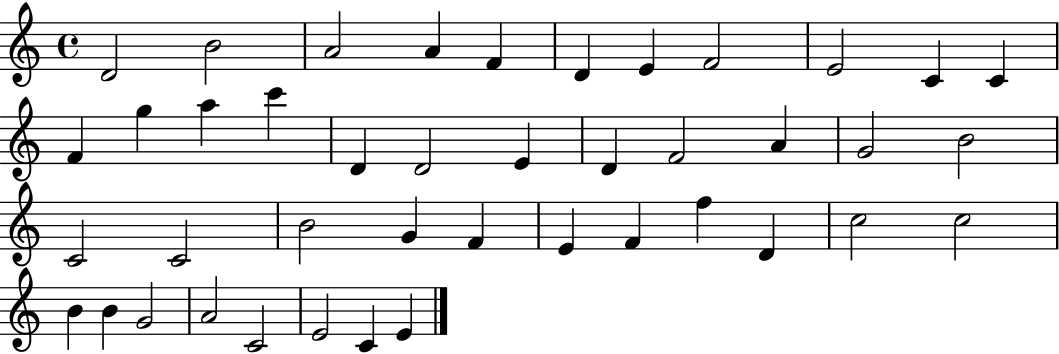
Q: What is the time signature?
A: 4/4